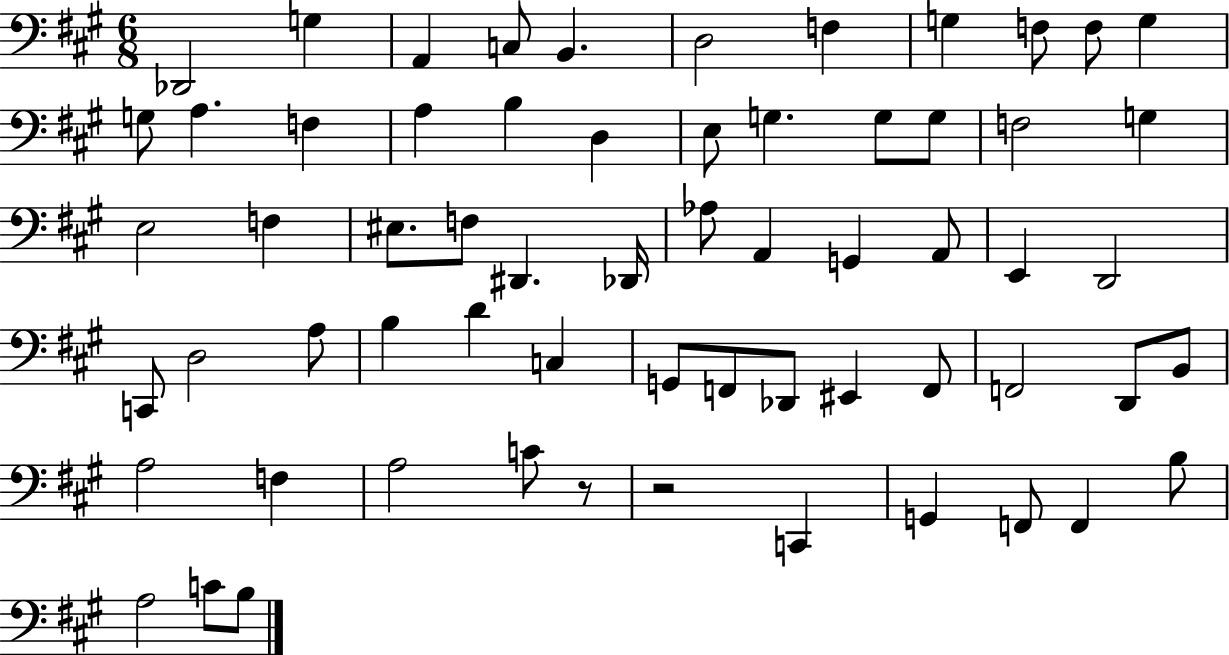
{
  \clef bass
  \numericTimeSignature
  \time 6/8
  \key a \major
  des,2 g4 | a,4 c8 b,4. | d2 f4 | g4 f8 f8 g4 | \break g8 a4. f4 | a4 b4 d4 | e8 g4. g8 g8 | f2 g4 | \break e2 f4 | eis8. f8 dis,4. des,16 | aes8 a,4 g,4 a,8 | e,4 d,2 | \break c,8 d2 a8 | b4 d'4 c4 | g,8 f,8 des,8 eis,4 f,8 | f,2 d,8 b,8 | \break a2 f4 | a2 c'8 r8 | r2 c,4 | g,4 f,8 f,4 b8 | \break a2 c'8 b8 | \bar "|."
}